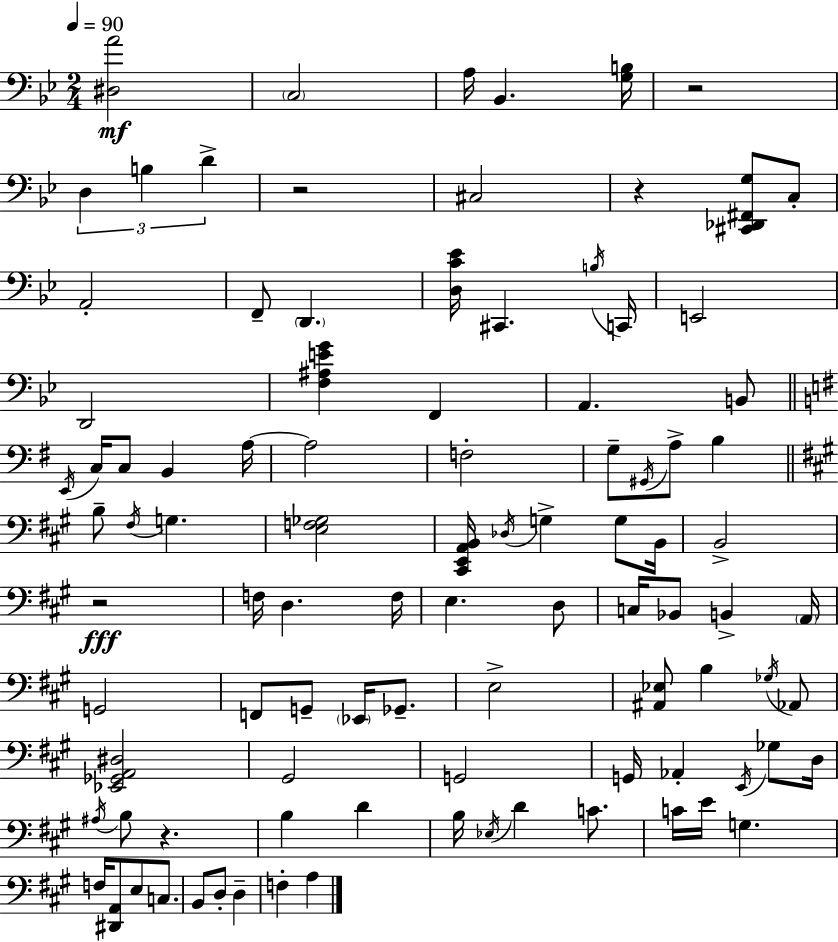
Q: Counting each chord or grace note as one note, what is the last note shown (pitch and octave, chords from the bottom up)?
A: A3